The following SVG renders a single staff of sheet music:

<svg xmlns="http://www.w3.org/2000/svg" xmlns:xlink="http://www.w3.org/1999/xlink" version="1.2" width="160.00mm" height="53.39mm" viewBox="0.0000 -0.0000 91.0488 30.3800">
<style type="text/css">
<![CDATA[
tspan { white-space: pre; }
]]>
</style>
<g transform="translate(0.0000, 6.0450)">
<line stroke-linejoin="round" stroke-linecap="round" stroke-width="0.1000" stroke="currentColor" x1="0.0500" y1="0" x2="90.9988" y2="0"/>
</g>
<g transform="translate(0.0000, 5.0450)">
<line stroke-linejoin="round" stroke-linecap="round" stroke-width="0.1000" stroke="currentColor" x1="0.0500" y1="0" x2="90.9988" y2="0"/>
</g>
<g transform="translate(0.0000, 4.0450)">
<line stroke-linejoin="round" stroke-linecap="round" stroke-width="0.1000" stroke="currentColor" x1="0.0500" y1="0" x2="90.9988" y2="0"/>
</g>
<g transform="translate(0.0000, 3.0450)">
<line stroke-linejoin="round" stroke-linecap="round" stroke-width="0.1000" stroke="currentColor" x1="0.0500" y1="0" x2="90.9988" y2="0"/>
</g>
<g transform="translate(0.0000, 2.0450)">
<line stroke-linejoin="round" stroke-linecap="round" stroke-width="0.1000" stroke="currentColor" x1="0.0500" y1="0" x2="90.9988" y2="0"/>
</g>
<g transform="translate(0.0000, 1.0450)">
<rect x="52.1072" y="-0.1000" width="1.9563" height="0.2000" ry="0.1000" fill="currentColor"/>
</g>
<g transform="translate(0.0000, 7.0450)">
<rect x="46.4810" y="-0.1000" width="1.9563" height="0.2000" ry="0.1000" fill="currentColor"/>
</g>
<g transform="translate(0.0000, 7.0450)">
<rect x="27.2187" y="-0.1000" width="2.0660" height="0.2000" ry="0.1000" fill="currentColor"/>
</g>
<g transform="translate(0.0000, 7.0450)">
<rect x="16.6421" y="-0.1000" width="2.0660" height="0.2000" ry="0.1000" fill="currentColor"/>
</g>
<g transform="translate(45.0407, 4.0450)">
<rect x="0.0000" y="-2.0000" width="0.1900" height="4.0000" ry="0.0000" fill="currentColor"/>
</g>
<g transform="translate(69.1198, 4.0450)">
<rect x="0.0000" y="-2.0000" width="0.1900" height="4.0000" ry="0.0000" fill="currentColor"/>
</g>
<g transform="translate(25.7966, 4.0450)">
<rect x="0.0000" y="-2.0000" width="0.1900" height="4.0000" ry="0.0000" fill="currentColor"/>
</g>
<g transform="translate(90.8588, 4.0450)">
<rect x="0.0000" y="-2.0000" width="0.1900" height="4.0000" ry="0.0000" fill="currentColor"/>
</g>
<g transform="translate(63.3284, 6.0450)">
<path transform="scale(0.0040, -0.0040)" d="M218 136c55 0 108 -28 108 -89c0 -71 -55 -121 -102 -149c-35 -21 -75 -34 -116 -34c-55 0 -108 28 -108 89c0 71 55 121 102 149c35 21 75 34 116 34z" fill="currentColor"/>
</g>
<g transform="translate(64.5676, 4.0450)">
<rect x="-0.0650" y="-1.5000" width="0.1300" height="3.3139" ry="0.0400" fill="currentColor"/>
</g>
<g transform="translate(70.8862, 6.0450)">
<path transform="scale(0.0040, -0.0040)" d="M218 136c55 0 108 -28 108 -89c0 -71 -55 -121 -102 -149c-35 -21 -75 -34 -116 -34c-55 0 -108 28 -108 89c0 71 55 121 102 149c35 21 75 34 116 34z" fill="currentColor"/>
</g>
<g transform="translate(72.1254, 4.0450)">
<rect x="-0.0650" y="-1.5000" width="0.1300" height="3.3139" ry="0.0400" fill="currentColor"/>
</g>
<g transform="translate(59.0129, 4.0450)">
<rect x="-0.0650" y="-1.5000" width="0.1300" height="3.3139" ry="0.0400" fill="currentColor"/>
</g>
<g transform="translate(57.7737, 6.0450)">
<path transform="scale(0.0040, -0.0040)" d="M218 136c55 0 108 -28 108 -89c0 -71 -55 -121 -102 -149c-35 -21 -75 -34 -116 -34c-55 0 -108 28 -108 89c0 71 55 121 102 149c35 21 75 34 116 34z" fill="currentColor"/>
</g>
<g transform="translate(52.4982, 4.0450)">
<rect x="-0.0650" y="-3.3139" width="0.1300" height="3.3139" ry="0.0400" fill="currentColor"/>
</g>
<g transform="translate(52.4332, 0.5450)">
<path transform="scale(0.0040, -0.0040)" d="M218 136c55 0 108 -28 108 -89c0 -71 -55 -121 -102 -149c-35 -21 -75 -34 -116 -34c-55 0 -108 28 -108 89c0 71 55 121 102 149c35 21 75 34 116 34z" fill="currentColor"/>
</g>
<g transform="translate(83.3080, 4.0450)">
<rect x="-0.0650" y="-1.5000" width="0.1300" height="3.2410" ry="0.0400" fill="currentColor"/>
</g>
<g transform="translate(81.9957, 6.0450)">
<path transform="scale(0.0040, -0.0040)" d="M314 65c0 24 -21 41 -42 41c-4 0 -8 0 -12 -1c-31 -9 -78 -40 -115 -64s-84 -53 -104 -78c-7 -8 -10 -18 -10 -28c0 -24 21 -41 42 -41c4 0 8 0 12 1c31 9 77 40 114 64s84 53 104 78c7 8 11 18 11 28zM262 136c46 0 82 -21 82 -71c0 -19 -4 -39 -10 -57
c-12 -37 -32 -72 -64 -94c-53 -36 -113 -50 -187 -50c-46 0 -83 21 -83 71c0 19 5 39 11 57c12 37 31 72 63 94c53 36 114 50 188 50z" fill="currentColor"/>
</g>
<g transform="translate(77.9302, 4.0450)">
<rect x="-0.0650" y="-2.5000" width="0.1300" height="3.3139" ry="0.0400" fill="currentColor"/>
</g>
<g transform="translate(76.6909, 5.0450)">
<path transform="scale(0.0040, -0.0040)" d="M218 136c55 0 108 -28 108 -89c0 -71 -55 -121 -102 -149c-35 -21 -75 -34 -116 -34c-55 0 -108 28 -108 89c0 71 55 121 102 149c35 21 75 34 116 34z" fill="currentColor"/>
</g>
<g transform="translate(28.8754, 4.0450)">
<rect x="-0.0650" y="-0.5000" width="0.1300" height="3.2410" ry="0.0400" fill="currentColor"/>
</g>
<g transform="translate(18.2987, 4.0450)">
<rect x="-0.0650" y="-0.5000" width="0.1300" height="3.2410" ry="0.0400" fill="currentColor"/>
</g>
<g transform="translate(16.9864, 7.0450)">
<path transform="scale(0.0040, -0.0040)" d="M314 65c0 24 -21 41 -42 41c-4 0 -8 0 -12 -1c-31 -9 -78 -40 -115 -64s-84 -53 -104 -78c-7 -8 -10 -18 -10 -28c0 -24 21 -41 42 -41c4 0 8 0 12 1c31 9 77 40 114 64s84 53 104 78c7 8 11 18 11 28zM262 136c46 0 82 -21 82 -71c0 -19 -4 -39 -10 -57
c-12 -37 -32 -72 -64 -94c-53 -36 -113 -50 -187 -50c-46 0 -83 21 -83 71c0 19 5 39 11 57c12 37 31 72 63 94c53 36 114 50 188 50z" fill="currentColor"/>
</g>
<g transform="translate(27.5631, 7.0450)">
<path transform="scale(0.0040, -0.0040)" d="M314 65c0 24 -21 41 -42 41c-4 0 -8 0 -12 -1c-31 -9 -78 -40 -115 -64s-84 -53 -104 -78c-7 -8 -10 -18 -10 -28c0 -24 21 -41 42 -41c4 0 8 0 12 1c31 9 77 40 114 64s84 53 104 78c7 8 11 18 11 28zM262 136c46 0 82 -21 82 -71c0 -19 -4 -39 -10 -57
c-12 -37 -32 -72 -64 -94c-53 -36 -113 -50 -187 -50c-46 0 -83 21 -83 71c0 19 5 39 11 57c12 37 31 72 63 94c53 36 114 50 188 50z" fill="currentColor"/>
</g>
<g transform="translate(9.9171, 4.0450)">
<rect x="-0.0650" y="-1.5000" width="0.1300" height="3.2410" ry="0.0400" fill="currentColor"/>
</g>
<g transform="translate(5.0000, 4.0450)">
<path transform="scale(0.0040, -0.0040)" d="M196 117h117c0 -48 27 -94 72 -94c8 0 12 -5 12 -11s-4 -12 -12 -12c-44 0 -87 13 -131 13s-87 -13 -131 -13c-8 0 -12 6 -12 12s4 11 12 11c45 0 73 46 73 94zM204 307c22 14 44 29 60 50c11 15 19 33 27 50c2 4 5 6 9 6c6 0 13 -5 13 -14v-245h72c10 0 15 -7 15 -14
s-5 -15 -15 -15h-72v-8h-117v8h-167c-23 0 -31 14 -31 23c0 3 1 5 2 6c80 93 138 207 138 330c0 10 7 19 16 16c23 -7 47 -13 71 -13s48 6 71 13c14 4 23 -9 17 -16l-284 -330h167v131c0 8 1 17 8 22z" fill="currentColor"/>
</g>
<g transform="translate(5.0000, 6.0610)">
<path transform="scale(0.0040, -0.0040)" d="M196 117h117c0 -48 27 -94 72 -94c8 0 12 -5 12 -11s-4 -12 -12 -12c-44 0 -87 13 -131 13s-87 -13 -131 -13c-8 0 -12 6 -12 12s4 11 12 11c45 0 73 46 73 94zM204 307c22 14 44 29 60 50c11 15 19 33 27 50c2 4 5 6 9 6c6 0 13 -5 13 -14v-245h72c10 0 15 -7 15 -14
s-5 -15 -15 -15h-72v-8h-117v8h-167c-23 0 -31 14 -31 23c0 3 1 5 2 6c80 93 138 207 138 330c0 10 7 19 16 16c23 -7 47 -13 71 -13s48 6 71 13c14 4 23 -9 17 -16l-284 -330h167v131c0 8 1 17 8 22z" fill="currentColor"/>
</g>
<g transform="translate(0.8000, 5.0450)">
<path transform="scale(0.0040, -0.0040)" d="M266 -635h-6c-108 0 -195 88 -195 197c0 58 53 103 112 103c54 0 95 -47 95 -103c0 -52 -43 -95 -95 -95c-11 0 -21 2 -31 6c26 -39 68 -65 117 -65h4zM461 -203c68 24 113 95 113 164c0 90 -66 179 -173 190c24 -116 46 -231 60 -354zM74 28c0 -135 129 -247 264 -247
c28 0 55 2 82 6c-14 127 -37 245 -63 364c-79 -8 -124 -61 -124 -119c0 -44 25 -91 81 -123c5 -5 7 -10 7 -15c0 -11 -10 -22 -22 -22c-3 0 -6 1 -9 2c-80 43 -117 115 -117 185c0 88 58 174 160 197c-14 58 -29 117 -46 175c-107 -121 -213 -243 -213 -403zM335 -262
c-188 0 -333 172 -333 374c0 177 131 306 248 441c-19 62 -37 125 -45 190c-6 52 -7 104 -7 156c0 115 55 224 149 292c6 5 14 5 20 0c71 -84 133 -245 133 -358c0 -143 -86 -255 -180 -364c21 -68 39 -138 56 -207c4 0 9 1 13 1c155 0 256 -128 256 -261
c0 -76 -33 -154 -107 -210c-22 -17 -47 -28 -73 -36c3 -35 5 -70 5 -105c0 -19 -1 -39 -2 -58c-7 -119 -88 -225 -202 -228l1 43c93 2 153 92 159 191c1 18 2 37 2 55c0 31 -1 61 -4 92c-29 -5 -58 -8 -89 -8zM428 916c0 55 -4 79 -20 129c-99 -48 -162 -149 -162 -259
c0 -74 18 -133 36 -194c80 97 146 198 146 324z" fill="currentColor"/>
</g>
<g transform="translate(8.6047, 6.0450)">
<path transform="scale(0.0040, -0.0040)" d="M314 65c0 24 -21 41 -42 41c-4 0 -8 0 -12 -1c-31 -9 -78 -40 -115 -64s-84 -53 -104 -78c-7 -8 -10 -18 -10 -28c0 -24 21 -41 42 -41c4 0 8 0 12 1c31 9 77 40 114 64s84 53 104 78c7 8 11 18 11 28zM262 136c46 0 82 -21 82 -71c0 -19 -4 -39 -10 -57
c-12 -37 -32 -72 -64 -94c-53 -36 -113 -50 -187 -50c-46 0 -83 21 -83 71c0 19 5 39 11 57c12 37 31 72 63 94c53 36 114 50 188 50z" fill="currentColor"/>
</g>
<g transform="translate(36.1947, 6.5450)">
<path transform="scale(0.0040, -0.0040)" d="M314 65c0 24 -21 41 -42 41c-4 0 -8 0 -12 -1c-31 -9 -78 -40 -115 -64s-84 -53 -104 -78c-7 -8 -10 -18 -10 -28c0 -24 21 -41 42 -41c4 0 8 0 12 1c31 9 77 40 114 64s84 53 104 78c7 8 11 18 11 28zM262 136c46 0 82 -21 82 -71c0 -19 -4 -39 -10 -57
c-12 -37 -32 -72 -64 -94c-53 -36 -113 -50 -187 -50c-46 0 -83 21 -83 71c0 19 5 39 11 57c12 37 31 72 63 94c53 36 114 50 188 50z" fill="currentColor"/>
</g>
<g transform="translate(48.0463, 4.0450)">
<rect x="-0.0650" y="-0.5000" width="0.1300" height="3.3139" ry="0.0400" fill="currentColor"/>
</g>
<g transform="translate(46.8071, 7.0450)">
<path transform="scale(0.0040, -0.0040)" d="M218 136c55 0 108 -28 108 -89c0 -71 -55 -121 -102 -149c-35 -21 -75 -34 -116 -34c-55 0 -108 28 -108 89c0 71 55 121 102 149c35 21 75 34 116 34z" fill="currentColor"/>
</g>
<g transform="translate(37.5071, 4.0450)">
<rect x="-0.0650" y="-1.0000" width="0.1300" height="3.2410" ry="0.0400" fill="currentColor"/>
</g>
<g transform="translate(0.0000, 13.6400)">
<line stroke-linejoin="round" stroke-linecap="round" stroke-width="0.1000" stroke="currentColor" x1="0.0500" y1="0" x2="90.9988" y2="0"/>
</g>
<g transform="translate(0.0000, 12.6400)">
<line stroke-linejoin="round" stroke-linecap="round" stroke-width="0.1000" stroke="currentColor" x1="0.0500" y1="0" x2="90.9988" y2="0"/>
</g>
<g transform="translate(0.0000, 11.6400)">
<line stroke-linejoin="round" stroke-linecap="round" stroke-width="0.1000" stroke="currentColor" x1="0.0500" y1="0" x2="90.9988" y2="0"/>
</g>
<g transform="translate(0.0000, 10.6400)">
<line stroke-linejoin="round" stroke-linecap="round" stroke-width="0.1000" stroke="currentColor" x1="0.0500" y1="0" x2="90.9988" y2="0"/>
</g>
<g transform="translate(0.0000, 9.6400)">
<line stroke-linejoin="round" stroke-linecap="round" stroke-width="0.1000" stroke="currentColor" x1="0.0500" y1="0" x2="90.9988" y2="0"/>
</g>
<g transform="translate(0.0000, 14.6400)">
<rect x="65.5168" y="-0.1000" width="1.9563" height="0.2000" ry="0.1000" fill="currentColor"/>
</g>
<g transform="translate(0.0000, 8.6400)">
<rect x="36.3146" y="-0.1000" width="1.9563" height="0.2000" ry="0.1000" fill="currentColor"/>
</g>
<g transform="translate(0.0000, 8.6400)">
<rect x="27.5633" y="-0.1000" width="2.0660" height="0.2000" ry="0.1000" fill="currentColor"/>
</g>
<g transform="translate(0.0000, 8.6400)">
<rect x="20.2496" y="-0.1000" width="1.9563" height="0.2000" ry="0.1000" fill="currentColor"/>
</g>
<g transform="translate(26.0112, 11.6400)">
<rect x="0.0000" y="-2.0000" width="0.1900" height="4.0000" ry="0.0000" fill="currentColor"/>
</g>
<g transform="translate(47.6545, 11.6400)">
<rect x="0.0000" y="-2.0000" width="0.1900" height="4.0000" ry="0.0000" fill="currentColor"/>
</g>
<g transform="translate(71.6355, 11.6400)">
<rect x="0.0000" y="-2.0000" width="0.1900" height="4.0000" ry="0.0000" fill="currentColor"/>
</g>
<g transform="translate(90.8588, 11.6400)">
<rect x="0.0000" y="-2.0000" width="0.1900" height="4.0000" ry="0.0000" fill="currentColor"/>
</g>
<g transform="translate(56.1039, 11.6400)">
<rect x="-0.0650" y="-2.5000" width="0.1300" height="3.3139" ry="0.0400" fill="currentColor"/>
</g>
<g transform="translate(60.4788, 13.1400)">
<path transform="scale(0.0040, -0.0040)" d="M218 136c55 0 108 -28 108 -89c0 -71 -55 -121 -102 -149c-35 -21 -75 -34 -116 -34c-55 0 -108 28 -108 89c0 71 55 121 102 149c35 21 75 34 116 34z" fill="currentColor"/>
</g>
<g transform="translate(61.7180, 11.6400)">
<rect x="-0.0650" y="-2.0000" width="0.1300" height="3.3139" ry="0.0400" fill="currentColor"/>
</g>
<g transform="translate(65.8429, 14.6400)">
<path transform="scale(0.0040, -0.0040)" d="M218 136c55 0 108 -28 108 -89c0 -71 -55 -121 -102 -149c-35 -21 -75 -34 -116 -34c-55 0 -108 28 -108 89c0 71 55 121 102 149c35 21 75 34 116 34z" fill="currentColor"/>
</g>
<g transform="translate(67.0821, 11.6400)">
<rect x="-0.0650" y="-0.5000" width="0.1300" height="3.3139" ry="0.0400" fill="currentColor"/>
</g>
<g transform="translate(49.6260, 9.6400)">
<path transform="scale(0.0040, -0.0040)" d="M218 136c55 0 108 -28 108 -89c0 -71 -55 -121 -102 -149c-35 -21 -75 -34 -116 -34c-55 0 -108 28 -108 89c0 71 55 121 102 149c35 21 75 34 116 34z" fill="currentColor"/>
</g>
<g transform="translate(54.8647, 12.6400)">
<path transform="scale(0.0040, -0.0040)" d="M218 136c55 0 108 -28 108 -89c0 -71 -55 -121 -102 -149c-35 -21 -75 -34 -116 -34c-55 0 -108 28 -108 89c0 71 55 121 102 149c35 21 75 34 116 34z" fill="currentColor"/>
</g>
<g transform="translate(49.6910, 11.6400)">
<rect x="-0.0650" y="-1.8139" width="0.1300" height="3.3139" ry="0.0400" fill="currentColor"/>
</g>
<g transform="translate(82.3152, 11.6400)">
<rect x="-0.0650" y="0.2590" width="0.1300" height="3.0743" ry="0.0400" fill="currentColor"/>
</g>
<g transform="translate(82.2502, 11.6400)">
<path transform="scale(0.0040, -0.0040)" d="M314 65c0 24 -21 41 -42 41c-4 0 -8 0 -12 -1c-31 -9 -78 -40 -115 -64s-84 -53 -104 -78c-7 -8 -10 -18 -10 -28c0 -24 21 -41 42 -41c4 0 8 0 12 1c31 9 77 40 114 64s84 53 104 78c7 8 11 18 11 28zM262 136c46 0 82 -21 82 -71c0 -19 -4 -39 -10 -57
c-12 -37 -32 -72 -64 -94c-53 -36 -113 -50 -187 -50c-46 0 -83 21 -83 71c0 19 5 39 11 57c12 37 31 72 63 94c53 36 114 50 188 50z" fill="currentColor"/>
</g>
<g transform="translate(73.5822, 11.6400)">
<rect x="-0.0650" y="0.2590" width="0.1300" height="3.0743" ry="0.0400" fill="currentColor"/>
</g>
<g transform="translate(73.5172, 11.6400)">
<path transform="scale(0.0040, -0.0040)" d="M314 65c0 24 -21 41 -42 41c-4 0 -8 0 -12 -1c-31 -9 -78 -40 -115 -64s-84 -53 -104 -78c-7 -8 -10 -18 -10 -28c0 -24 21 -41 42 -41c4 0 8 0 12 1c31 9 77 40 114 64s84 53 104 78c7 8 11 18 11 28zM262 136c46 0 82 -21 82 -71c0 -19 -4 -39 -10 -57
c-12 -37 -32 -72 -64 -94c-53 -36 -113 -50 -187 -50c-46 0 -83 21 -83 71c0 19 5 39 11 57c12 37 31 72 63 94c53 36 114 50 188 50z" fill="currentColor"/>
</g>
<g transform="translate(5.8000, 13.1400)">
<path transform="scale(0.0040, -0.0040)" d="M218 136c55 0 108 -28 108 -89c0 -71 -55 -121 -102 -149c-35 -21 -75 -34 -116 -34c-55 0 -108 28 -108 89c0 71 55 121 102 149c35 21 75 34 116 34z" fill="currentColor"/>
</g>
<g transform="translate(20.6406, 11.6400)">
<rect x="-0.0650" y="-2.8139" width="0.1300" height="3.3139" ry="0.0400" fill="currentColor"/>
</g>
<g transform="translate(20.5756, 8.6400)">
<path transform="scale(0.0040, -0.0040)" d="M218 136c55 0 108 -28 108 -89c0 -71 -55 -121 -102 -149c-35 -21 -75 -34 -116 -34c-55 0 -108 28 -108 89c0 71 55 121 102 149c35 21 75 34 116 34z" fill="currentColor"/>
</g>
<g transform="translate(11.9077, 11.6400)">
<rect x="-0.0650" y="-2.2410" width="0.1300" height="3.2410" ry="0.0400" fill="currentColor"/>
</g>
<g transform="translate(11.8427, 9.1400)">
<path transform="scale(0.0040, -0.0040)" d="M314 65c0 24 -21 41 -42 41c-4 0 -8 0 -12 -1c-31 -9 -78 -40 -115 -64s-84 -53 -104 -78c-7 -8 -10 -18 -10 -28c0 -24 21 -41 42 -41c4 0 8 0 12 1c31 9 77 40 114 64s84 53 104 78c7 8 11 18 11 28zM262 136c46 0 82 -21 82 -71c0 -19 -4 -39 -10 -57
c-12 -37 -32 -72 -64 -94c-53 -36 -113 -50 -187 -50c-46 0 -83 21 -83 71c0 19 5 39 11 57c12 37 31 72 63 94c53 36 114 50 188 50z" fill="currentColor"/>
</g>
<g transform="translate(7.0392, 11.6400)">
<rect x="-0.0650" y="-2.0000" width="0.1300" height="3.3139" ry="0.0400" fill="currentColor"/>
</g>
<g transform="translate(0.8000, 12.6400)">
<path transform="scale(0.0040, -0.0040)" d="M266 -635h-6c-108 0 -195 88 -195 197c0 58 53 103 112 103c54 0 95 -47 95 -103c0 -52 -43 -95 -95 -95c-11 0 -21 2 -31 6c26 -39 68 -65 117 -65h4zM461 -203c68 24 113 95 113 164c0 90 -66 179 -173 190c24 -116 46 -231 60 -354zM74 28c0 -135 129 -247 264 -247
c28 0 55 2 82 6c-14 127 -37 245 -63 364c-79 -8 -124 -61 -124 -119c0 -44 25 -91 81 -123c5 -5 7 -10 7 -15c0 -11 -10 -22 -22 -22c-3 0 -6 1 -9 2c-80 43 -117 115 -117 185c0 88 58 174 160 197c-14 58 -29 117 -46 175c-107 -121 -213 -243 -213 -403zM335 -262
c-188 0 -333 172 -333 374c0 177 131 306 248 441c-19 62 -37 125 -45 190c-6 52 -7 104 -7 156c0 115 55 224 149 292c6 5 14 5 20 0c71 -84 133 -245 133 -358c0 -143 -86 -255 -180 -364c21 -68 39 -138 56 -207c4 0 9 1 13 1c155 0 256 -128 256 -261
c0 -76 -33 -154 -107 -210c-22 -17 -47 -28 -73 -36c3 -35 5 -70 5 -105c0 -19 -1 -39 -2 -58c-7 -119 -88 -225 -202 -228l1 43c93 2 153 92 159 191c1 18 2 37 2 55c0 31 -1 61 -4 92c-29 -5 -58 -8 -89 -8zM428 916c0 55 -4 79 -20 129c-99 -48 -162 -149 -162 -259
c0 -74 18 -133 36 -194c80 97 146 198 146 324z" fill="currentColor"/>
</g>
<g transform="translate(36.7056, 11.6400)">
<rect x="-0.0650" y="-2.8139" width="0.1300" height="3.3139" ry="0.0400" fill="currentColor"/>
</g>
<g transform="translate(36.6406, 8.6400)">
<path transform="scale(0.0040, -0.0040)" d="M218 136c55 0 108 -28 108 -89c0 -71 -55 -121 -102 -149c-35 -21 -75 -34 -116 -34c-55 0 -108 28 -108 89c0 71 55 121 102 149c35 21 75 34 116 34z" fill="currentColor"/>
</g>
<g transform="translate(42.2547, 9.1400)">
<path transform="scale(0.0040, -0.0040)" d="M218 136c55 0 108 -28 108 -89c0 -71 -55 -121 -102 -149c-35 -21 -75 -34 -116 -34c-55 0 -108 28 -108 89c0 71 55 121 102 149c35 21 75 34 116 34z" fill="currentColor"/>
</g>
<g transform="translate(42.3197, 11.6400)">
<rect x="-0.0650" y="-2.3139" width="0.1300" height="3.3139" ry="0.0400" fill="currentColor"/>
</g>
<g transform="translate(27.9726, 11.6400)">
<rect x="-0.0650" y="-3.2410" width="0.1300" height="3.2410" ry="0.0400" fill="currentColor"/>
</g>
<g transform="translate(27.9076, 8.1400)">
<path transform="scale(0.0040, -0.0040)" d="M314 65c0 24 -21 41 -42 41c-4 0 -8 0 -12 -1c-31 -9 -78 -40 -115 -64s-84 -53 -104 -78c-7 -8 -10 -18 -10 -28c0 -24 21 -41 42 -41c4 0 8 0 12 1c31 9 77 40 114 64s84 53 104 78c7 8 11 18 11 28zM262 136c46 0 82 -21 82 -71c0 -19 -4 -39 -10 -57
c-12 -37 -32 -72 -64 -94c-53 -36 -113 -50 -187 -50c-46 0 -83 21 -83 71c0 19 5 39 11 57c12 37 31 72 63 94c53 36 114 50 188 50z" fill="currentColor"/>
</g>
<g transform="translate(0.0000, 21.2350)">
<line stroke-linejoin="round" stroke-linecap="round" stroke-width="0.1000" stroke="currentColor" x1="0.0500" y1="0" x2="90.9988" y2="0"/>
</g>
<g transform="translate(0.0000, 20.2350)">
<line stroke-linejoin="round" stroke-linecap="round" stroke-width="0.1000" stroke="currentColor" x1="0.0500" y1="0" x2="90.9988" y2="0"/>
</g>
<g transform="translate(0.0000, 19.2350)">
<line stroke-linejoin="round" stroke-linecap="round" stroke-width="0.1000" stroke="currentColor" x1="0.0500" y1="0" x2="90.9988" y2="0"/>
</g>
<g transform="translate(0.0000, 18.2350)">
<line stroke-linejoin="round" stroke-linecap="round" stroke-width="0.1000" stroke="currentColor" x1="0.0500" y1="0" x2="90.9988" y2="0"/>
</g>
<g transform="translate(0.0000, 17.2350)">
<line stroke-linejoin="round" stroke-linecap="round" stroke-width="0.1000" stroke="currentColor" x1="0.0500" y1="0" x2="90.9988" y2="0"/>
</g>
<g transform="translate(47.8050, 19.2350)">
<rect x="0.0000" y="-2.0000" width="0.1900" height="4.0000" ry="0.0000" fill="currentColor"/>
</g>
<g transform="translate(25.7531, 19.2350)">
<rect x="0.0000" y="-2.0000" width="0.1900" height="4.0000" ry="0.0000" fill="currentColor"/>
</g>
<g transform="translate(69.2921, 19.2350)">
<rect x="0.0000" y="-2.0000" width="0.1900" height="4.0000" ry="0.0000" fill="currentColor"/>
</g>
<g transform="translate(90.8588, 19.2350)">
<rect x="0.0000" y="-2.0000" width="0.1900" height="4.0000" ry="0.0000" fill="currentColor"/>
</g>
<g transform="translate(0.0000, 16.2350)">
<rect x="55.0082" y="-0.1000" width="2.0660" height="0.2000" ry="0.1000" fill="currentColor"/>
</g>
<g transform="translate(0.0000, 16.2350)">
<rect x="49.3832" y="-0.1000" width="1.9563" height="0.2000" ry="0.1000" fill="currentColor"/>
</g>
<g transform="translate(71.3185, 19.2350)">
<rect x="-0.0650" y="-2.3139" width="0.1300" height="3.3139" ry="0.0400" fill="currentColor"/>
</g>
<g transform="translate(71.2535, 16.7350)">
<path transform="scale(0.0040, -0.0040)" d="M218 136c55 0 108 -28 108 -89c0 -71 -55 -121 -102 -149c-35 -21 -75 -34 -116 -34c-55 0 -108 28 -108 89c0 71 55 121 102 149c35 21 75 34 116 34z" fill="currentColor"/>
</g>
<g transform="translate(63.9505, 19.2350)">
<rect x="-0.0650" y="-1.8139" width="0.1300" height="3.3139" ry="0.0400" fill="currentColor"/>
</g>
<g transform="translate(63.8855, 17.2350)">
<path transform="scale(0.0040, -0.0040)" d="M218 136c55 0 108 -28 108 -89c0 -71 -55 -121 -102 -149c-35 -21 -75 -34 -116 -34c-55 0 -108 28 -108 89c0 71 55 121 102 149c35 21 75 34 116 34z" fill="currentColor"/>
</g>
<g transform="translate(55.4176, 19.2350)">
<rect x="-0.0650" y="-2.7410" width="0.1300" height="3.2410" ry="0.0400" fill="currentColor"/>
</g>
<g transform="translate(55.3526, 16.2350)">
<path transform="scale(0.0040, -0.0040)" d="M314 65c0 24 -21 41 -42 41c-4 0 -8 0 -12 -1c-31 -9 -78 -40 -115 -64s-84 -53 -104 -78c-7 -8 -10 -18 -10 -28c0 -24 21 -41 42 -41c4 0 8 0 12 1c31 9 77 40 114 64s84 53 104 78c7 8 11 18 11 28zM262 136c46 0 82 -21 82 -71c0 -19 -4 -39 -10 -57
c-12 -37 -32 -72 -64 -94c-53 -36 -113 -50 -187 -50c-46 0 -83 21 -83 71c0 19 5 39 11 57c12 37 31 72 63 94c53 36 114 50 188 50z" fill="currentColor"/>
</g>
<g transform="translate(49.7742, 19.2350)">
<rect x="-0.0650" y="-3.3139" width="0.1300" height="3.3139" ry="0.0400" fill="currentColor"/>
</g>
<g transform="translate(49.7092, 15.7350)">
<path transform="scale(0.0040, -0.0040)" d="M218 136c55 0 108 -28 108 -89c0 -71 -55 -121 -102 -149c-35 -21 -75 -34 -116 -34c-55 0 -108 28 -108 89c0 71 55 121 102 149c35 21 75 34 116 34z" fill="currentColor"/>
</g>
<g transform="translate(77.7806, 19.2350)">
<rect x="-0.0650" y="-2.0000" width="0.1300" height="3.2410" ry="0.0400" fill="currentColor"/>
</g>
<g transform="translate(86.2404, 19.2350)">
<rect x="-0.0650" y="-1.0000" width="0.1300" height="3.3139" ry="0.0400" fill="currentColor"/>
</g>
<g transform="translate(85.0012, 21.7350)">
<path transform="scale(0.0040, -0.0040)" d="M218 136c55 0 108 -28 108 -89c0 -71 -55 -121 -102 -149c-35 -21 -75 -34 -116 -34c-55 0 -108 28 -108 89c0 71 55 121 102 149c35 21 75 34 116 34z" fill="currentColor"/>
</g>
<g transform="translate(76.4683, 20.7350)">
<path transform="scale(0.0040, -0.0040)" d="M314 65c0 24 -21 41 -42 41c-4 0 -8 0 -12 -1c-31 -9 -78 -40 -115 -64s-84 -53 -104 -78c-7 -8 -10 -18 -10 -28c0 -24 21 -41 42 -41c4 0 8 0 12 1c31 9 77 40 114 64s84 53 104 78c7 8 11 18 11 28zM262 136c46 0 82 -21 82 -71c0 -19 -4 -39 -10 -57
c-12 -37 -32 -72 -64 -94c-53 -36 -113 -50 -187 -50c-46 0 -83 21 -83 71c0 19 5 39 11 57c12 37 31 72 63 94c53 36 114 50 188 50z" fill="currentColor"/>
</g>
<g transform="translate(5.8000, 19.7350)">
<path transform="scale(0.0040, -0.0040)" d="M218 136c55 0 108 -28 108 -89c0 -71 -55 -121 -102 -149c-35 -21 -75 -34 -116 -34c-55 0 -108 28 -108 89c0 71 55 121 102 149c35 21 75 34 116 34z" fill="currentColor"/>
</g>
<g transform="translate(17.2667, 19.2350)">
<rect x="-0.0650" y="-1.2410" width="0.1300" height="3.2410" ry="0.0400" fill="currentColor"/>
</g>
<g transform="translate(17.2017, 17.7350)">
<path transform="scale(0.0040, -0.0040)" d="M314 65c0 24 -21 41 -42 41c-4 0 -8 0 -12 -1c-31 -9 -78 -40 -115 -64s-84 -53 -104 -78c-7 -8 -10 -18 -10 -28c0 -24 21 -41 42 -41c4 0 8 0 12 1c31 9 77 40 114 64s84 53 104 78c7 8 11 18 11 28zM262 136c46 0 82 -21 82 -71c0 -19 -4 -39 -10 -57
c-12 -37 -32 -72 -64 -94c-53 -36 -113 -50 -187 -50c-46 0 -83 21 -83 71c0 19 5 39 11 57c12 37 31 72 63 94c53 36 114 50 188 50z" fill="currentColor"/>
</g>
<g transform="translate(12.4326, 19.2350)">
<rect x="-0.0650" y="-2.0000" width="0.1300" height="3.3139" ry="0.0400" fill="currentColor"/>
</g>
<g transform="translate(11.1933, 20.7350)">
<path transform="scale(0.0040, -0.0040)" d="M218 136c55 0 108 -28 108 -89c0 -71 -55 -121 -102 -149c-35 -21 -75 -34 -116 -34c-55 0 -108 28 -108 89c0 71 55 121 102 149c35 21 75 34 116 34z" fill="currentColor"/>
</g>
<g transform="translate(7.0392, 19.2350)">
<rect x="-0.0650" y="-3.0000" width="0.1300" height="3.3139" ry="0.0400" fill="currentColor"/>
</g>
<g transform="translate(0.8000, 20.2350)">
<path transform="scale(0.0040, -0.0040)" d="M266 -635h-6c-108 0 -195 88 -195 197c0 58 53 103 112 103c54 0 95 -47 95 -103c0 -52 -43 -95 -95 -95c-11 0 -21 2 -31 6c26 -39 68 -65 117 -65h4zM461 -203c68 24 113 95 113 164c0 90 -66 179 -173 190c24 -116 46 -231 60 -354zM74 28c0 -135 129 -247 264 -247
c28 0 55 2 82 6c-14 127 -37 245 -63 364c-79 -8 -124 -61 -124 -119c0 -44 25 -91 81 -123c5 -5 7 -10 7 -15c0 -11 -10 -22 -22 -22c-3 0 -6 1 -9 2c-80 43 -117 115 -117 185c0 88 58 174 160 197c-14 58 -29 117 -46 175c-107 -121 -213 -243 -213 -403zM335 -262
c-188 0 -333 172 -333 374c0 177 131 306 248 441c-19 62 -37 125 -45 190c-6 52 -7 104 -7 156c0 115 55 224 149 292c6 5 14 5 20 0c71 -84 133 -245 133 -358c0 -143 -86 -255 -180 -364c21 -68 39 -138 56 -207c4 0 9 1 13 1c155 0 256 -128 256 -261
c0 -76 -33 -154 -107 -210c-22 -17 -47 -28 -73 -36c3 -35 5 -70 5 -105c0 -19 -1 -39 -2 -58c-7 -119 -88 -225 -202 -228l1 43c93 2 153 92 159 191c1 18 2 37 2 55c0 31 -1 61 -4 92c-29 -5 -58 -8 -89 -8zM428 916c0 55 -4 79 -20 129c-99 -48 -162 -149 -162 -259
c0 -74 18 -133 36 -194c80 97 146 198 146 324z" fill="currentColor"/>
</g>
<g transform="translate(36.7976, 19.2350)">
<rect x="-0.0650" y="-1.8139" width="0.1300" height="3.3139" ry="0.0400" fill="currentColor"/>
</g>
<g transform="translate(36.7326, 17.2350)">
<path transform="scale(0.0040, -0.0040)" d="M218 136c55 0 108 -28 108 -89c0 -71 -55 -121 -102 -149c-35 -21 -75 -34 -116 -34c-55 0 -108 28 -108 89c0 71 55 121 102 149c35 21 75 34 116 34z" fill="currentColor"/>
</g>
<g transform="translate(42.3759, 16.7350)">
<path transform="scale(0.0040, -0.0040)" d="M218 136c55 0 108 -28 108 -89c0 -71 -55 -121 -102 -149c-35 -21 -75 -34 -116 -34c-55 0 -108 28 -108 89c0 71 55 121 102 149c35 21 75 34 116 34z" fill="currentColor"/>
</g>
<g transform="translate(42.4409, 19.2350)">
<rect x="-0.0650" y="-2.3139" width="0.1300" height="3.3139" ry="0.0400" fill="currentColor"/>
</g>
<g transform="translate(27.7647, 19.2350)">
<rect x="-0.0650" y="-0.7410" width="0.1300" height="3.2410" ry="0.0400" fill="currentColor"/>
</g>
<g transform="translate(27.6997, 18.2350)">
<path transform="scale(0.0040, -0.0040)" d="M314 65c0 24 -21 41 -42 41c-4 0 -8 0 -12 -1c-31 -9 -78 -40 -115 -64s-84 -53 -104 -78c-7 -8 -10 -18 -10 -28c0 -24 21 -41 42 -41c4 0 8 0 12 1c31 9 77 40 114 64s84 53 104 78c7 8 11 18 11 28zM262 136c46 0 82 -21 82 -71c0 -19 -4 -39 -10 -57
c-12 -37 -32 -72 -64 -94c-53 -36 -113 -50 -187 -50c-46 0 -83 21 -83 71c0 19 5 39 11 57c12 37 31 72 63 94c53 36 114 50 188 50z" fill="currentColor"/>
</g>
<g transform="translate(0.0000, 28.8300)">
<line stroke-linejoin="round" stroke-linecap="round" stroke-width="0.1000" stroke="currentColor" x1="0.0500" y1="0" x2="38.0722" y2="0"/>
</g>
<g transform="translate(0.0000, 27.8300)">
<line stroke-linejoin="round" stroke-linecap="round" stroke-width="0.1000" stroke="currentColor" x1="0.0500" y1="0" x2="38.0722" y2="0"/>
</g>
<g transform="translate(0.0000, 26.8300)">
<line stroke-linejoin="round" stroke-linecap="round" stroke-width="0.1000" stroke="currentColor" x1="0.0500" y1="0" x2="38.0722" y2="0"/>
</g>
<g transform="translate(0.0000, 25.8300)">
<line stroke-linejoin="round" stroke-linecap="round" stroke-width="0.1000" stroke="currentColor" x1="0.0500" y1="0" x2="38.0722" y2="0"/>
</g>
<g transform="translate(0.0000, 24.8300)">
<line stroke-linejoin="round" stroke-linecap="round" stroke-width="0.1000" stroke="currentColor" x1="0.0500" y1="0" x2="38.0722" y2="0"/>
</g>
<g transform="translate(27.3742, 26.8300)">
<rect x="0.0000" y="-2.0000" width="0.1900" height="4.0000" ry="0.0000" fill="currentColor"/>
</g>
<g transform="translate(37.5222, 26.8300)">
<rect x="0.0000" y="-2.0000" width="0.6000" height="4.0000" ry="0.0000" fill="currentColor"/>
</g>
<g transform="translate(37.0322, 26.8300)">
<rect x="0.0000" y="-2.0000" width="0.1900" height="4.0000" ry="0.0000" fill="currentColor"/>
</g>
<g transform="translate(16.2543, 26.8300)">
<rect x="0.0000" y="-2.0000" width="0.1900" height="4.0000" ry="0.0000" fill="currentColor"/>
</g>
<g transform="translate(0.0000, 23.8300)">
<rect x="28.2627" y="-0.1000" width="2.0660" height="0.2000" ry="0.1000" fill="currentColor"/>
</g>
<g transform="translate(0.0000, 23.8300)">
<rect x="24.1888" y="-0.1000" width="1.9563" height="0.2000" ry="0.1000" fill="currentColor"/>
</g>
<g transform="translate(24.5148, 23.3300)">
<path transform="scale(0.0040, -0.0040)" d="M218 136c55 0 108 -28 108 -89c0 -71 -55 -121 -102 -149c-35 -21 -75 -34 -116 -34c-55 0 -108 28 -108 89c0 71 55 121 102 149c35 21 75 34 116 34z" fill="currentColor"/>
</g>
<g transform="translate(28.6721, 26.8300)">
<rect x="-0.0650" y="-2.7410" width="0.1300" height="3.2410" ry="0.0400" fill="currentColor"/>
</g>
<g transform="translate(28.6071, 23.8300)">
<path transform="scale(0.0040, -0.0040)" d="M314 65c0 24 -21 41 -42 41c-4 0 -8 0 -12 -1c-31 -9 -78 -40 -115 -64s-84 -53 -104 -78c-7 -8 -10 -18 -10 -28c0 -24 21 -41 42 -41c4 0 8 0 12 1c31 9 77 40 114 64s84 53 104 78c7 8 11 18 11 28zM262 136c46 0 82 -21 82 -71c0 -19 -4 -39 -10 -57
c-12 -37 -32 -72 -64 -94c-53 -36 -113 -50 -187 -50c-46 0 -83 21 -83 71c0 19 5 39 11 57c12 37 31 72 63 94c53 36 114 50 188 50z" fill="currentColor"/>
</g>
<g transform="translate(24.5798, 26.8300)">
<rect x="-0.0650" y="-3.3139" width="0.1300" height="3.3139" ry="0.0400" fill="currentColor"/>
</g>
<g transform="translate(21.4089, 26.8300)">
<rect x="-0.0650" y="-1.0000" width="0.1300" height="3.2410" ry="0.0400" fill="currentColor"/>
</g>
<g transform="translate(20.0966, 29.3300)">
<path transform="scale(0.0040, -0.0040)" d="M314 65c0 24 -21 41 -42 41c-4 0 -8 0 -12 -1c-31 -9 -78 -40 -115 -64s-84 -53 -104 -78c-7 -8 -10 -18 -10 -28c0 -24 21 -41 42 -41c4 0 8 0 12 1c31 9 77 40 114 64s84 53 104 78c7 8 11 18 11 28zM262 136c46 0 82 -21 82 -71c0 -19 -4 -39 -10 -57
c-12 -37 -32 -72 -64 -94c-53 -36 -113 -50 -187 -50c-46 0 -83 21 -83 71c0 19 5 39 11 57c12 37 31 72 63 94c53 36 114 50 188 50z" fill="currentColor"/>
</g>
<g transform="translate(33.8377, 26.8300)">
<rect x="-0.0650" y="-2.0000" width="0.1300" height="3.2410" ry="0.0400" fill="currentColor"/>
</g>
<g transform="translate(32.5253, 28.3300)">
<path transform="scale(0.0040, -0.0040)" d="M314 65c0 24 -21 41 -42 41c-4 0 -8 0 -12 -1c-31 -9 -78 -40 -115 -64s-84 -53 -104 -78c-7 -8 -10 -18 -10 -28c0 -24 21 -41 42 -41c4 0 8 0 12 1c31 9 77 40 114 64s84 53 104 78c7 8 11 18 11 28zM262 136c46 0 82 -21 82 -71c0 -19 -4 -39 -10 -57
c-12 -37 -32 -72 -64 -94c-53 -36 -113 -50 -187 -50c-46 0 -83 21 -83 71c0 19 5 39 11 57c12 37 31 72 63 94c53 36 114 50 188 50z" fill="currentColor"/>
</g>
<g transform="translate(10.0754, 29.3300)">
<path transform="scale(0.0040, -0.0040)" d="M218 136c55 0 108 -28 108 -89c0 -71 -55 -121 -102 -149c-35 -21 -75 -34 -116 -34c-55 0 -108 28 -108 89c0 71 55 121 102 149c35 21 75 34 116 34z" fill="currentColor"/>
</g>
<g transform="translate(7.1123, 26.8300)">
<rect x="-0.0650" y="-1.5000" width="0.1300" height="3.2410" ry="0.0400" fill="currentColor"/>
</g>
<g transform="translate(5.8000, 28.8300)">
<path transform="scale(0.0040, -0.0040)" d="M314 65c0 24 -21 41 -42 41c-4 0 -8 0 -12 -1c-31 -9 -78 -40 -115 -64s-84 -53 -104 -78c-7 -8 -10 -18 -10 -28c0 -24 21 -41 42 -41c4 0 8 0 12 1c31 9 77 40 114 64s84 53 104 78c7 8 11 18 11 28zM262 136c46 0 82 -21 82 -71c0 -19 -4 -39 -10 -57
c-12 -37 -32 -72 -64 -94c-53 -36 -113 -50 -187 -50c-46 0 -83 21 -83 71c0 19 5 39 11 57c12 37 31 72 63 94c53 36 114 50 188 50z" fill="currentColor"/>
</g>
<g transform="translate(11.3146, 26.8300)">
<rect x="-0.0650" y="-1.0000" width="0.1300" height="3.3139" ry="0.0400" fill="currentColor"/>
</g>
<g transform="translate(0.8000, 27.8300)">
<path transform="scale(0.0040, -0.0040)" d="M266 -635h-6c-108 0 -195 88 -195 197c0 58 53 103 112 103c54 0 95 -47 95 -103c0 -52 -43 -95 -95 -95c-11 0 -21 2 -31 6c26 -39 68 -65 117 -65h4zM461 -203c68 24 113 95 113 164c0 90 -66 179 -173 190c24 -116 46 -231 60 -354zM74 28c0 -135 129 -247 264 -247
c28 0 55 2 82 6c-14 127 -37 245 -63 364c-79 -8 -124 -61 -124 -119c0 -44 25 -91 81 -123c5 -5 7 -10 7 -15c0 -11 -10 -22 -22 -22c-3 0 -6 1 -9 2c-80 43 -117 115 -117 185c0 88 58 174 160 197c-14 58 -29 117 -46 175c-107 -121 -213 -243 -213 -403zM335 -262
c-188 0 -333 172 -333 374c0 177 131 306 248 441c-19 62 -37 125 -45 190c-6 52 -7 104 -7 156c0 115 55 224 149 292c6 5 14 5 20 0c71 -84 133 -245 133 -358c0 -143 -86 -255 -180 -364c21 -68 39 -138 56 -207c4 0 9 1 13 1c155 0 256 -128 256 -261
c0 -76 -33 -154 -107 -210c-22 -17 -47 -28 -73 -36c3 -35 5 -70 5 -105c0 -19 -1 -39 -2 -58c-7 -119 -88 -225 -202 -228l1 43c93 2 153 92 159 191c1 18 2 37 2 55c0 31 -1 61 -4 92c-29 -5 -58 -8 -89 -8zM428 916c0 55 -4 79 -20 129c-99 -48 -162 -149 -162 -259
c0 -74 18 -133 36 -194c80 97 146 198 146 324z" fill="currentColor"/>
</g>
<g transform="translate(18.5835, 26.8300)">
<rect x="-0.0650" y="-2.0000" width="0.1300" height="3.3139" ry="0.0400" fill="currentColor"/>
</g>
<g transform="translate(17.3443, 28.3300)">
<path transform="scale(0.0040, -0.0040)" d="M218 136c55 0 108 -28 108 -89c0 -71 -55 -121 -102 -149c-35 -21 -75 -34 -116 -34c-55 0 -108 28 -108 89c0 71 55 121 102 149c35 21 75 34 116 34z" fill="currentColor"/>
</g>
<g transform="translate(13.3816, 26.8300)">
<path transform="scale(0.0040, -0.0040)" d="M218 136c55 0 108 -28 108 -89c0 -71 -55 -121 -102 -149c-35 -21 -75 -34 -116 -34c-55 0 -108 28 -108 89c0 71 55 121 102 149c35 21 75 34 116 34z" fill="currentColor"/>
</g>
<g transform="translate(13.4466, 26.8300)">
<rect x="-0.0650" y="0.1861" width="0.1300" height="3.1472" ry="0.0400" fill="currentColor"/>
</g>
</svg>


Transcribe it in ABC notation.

X:1
T:
M:4/4
L:1/8
K:C
E4 C4 | C4 D4 | C2 b2 E2 E2 | E2 G2 E4 |
F2 g4 a2 | b4 a2 g2 | f2 G2 F2 C2 | B4 B4 |
A2 F2 e4 | d4 f2 g2 | b2 a4 f2 | g2 F4 D2 |
E4 D2 B2 | F2 D4 b2 | a4 F4 |]